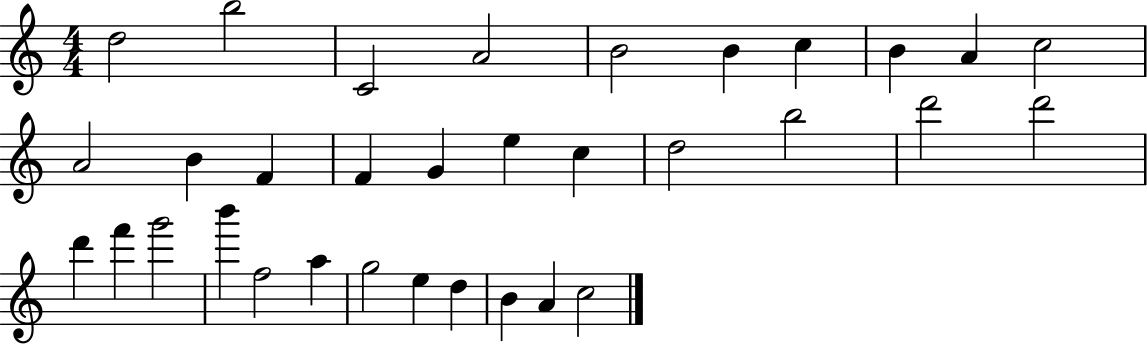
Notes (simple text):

D5/h B5/h C4/h A4/h B4/h B4/q C5/q B4/q A4/q C5/h A4/h B4/q F4/q F4/q G4/q E5/q C5/q D5/h B5/h D6/h D6/h D6/q F6/q G6/h B6/q F5/h A5/q G5/h E5/q D5/q B4/q A4/q C5/h